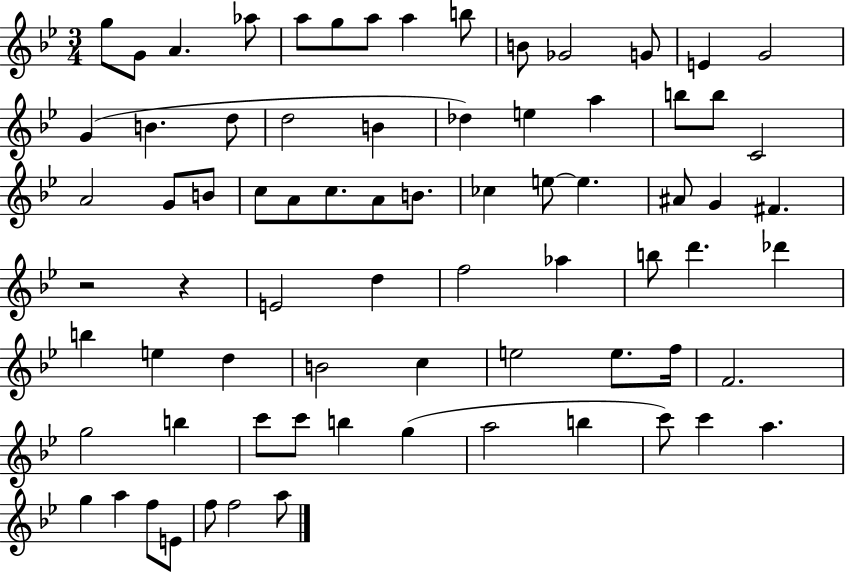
{
  \clef treble
  \numericTimeSignature
  \time 3/4
  \key bes \major
  g''8 g'8 a'4. aes''8 | a''8 g''8 a''8 a''4 b''8 | b'8 ges'2 g'8 | e'4 g'2 | \break g'4( b'4. d''8 | d''2 b'4 | des''4) e''4 a''4 | b''8 b''8 c'2 | \break a'2 g'8 b'8 | c''8 a'8 c''8. a'8 b'8. | ces''4 e''8~ e''4. | ais'8 g'4 fis'4. | \break r2 r4 | e'2 d''4 | f''2 aes''4 | b''8 d'''4. des'''4 | \break b''4 e''4 d''4 | b'2 c''4 | e''2 e''8. f''16 | f'2. | \break g''2 b''4 | c'''8 c'''8 b''4 g''4( | a''2 b''4 | c'''8) c'''4 a''4. | \break g''4 a''4 f''8 e'8 | f''8 f''2 a''8 | \bar "|."
}